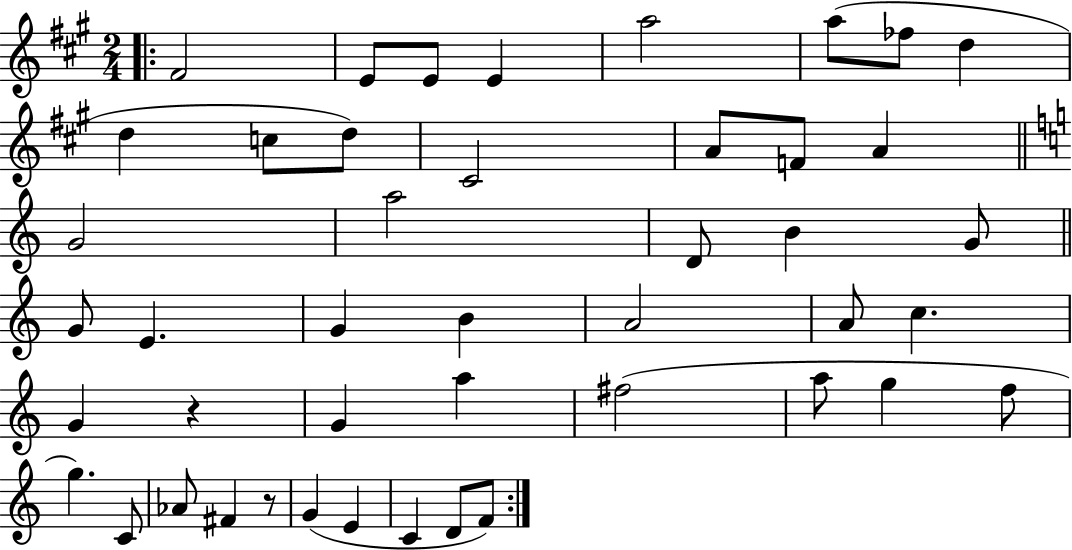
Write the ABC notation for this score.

X:1
T:
M:2/4
L:1/8
K:A
|: F4 | E E E2 | a4 | (a _f d2 |
d2 =c d) | C4 | A =F A2 ||
K:Am
G4 | a4 | D B2 G ||
K:C
G E3 | G2 B2 | A4 | A c3 |
G2 z2 | G2 a2 | (^f4 | a g2 f |
g3) C | _A ^F2 z | (G2 E2 | C2 D F) :|